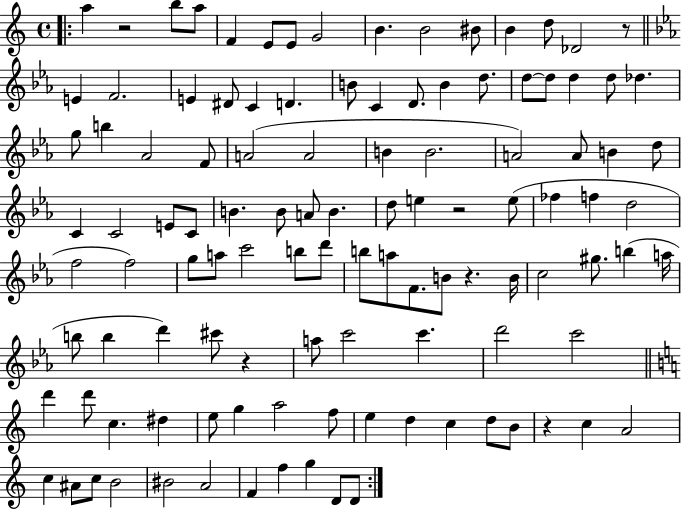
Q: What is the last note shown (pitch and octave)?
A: D4